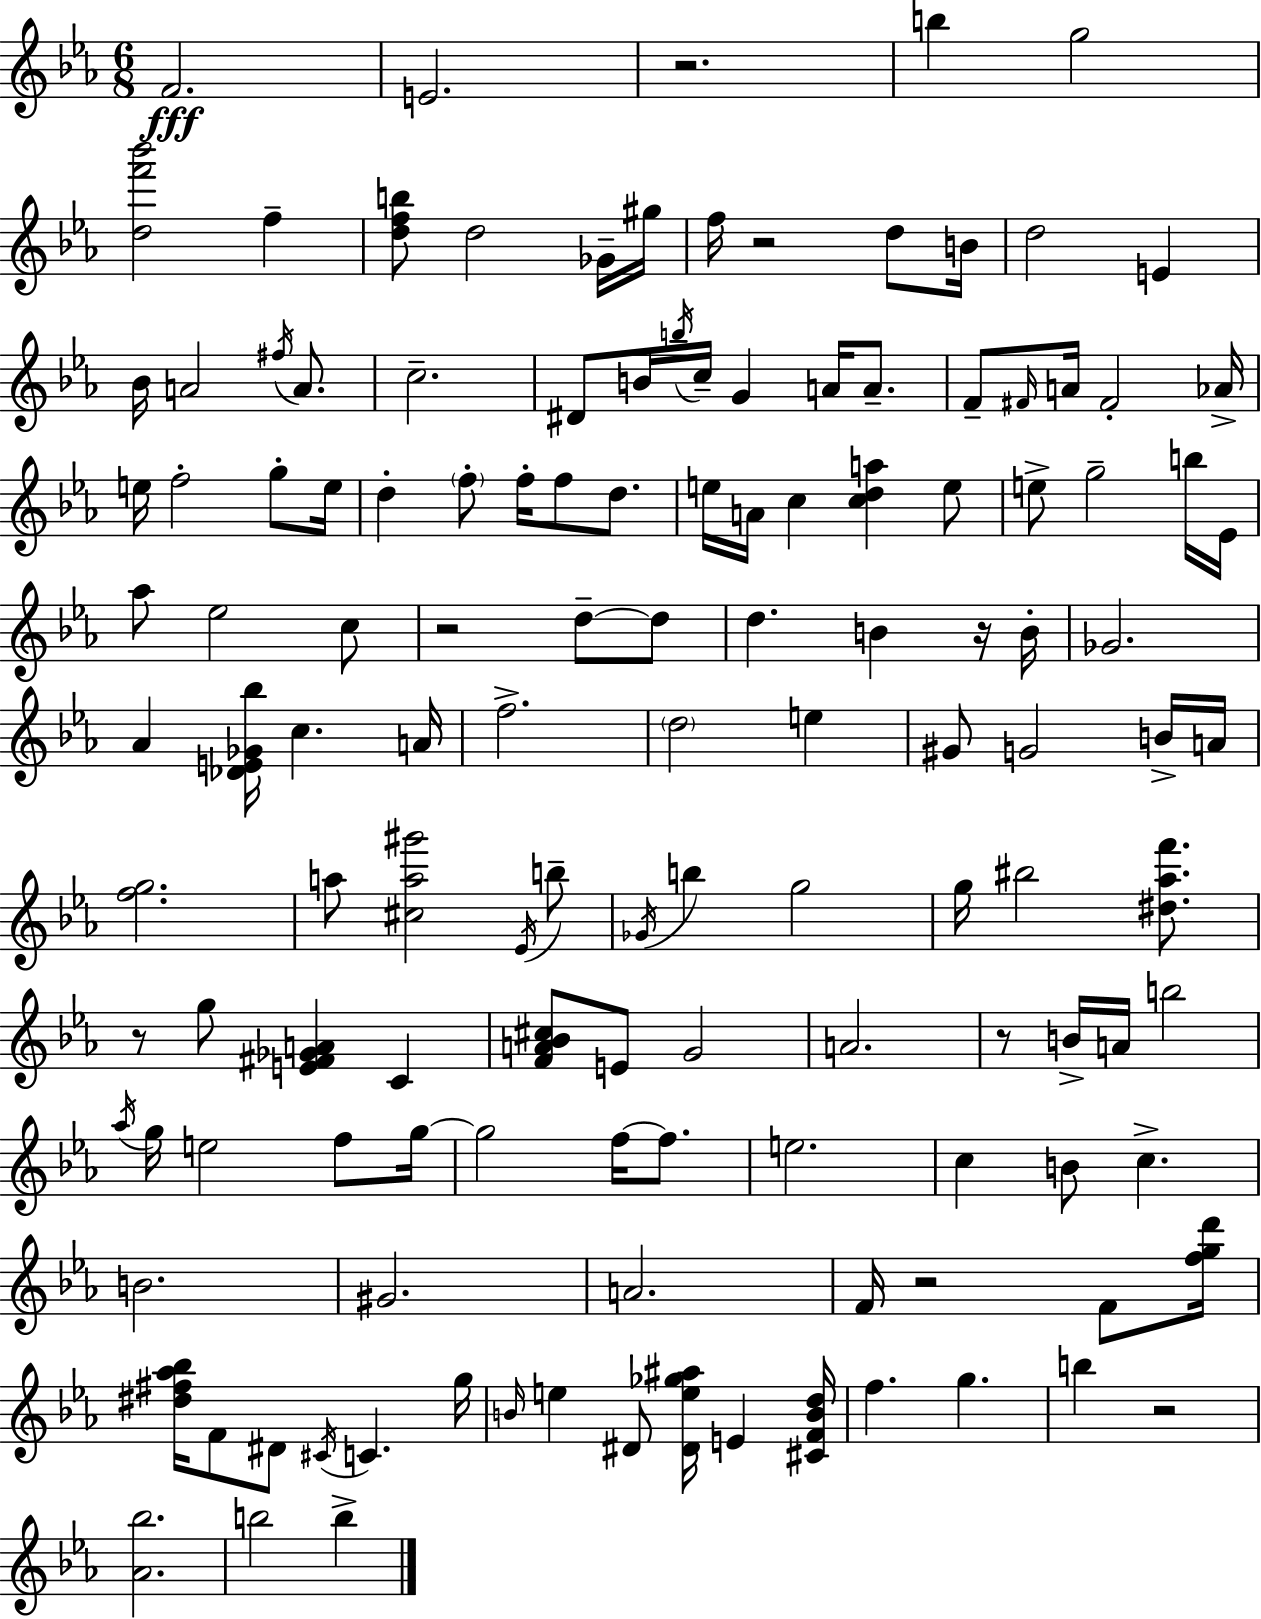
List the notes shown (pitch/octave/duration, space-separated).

F4/h. E4/h. R/h. B5/q G5/h [D5,F6,Bb6]/h F5/q [D5,F5,B5]/e D5/h Gb4/s G#5/s F5/s R/h D5/e B4/s D5/h E4/q Bb4/s A4/h {F#5/s} A4/e. C5/h. D#4/e B4/s {B5/s} C5/s G4/q A4/s A4/e. F4/e {F#4/s} A4/s F#4/h Ab4/s E5/s F5/h G5/e E5/s D5/q F5/e F5/s F5/e D5/e. E5/s A4/s C5/q [C5,D5,A5]/q E5/e E5/e G5/h B5/s Eb4/s Ab5/e Eb5/h C5/e R/h D5/e D5/e D5/q. B4/q R/s B4/s Gb4/h. Ab4/q [Db4,E4,Gb4,Bb5]/s C5/q. A4/s F5/h. D5/h E5/q G#4/e G4/h B4/s A4/s [F5,G5]/h. A5/e [C#5,A5,G#6]/h {Eb4/s} B5/e {Gb4/s} B5/q G5/h G5/s B#5/h [D#5,Ab5,F6]/e. R/e G5/e [E4,F#4,Gb4,A4]/q C4/q [F4,A4,Bb4,C#5]/e E4/e G4/h A4/h. R/e B4/s A4/s B5/h {Ab5/s} G5/s E5/h F5/e G5/s G5/h F5/s F5/e. E5/h. C5/q B4/e C5/q. B4/h. G#4/h. A4/h. F4/s R/h F4/e [F5,G5,D6]/s [D#5,F#5,Ab5,Bb5]/s F4/e D#4/e {C#4/s} C4/q. G5/s {B4/s} E5/q D#4/e [D#4,E5,Gb5,A#5]/s E4/q [C#4,F4,B4,D5]/s F5/q. G5/q. B5/q R/h [Ab4,Bb5]/h. B5/h B5/q